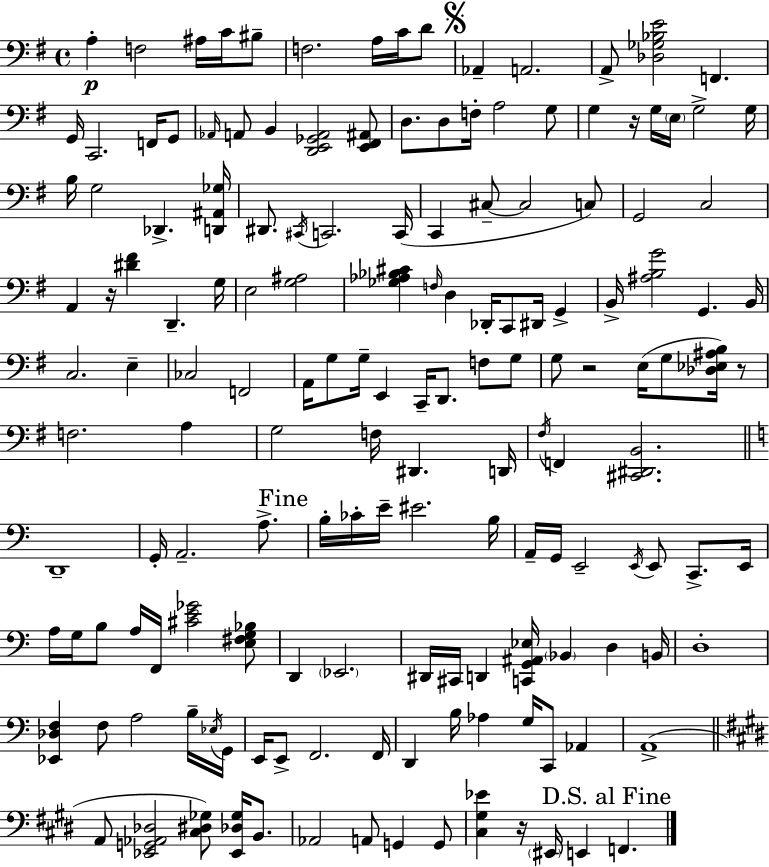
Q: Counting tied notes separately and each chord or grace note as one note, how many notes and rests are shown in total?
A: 157